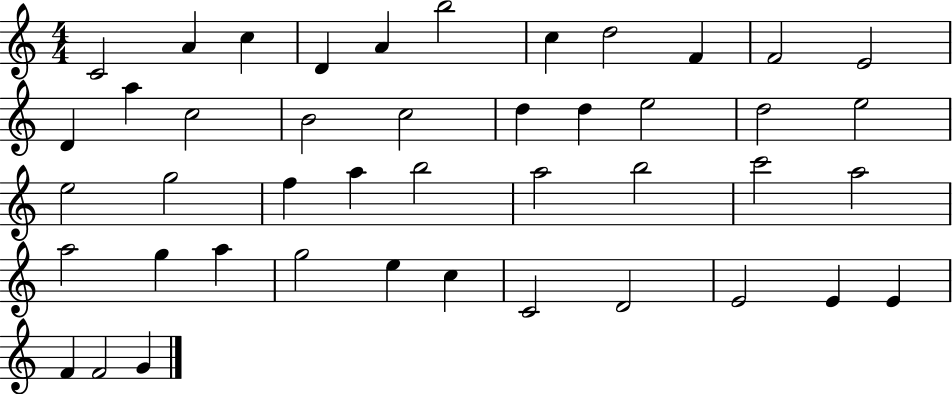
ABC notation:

X:1
T:
M:4/4
L:1/8
K:C
C4 A2 c2 | D2 A2 b4 | c2 d4 F2 | F4 E4 |
D2 a2 c4 | B4 c4 | d2 d2 e4 | d4 e4 |
e4 g4 | f2 a2 b4 | a4 b4 | c'4 a4 |
a4 g2 a2 | g4 e2 c2 | C4 D4 | E4 E2 E2 |
F2 F4 G2 |]